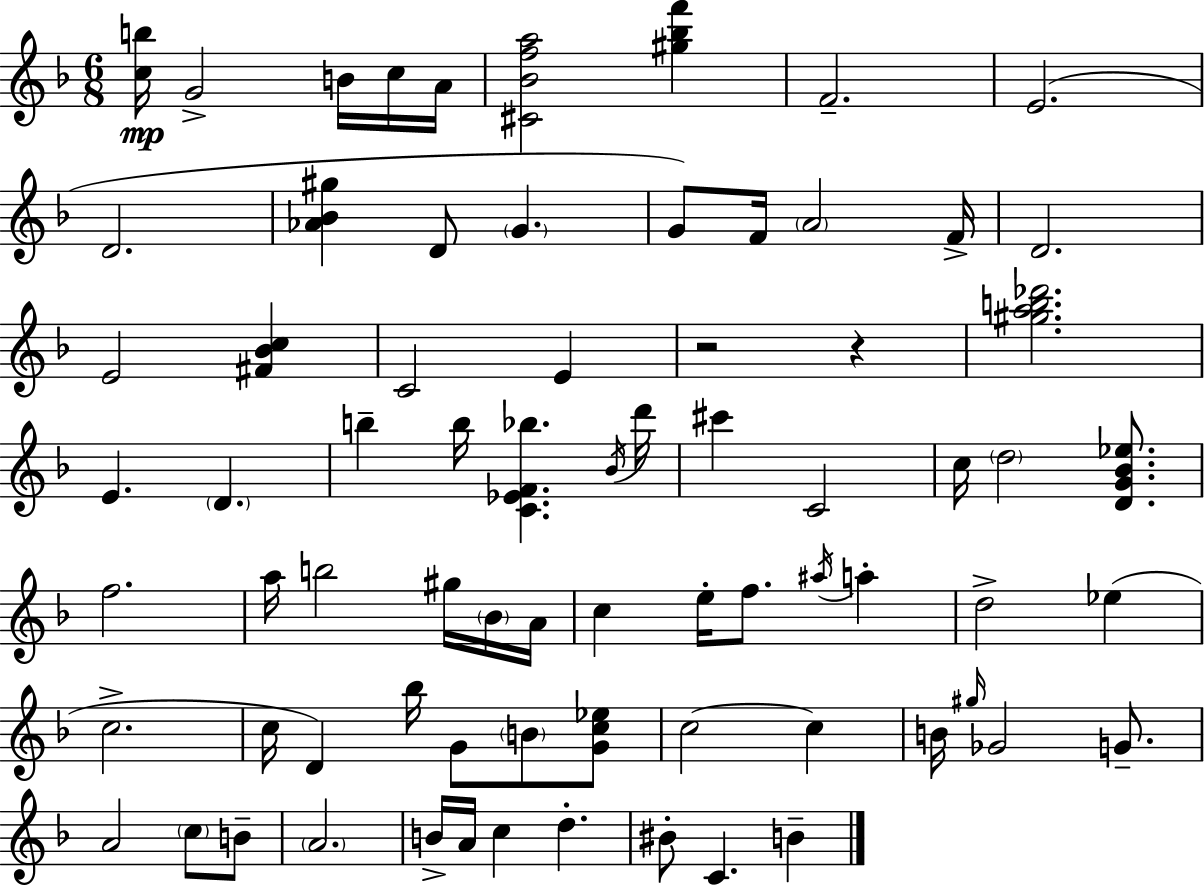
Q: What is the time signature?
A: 6/8